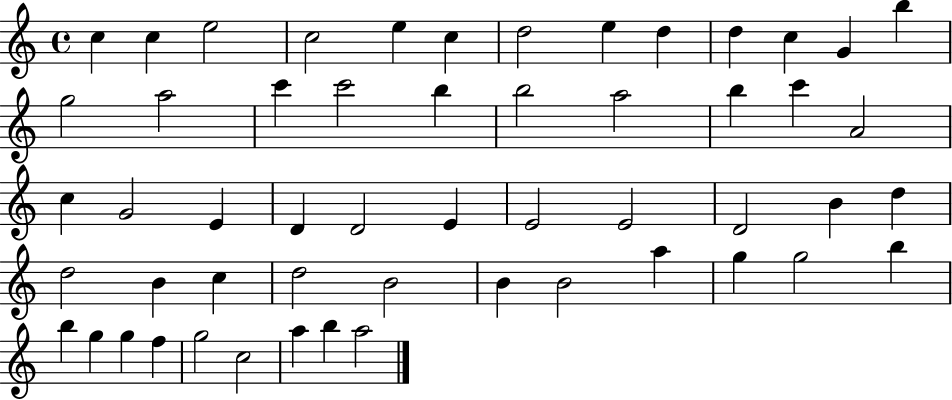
{
  \clef treble
  \time 4/4
  \defaultTimeSignature
  \key c \major
  c''4 c''4 e''2 | c''2 e''4 c''4 | d''2 e''4 d''4 | d''4 c''4 g'4 b''4 | \break g''2 a''2 | c'''4 c'''2 b''4 | b''2 a''2 | b''4 c'''4 a'2 | \break c''4 g'2 e'4 | d'4 d'2 e'4 | e'2 e'2 | d'2 b'4 d''4 | \break d''2 b'4 c''4 | d''2 b'2 | b'4 b'2 a''4 | g''4 g''2 b''4 | \break b''4 g''4 g''4 f''4 | g''2 c''2 | a''4 b''4 a''2 | \bar "|."
}